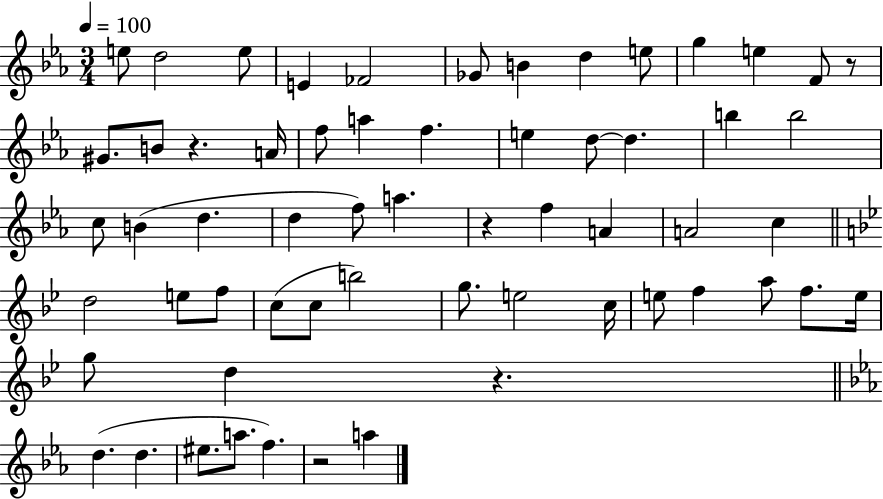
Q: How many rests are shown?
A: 5